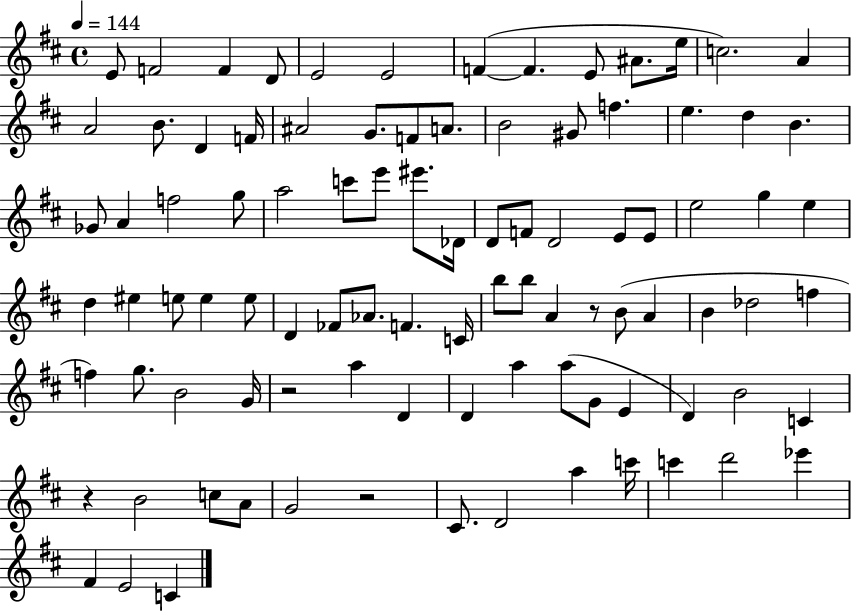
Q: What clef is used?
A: treble